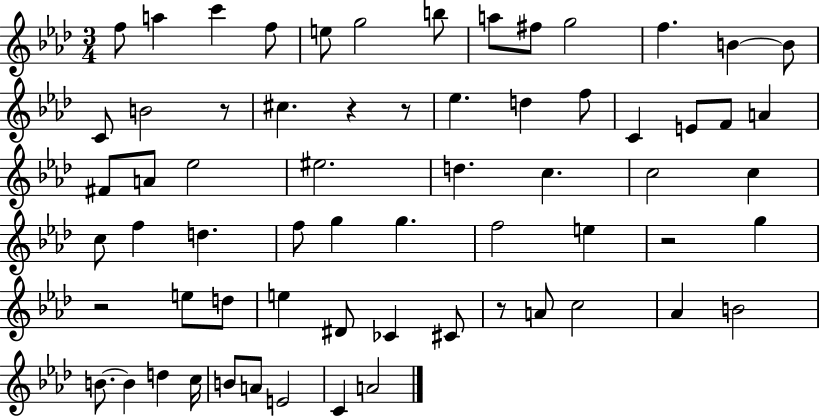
F5/e A5/q C6/q F5/e E5/e G5/h B5/e A5/e F#5/e G5/h F5/q. B4/q B4/e C4/e B4/h R/e C#5/q. R/q R/e Eb5/q. D5/q F5/e C4/q E4/e F4/e A4/q F#4/e A4/e Eb5/h E#5/h. D5/q. C5/q. C5/h C5/q C5/e F5/q D5/q. F5/e G5/q G5/q. F5/h E5/q R/h G5/q R/h E5/e D5/e E5/q D#4/e Cb4/q C#4/e R/e A4/e C5/h Ab4/q B4/h B4/e. B4/q D5/q C5/s B4/e A4/e E4/h C4/q A4/h